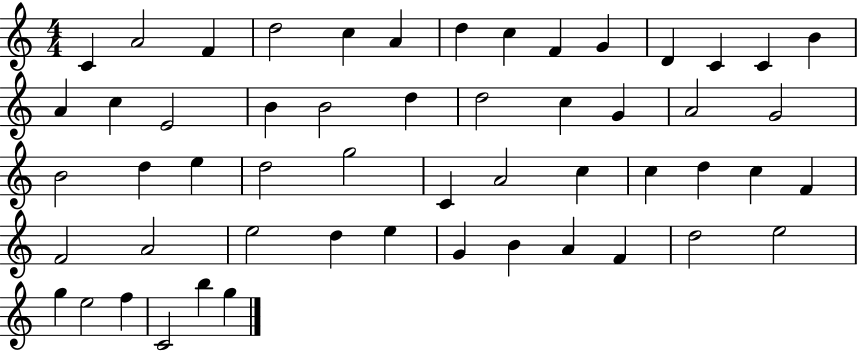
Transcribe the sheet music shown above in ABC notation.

X:1
T:
M:4/4
L:1/8
K:C
C2 A4 F2 | d4 c2 A2 | d2 c2 F2 G2 | D2 C2 C2 B2 |
A2 c2 E4 | B2 B4 d2 | d4 c2 G2 | A4 G4 |
B4 d2 e2 | d4 g4 | C2 A4 c2 | c2 d2 c2 F2 |
F4 A4 | e4 d2 e2 | G2 B2 A2 F2 | d4 e4 |
g2 e4 f2 | C4 b2 g2 |]